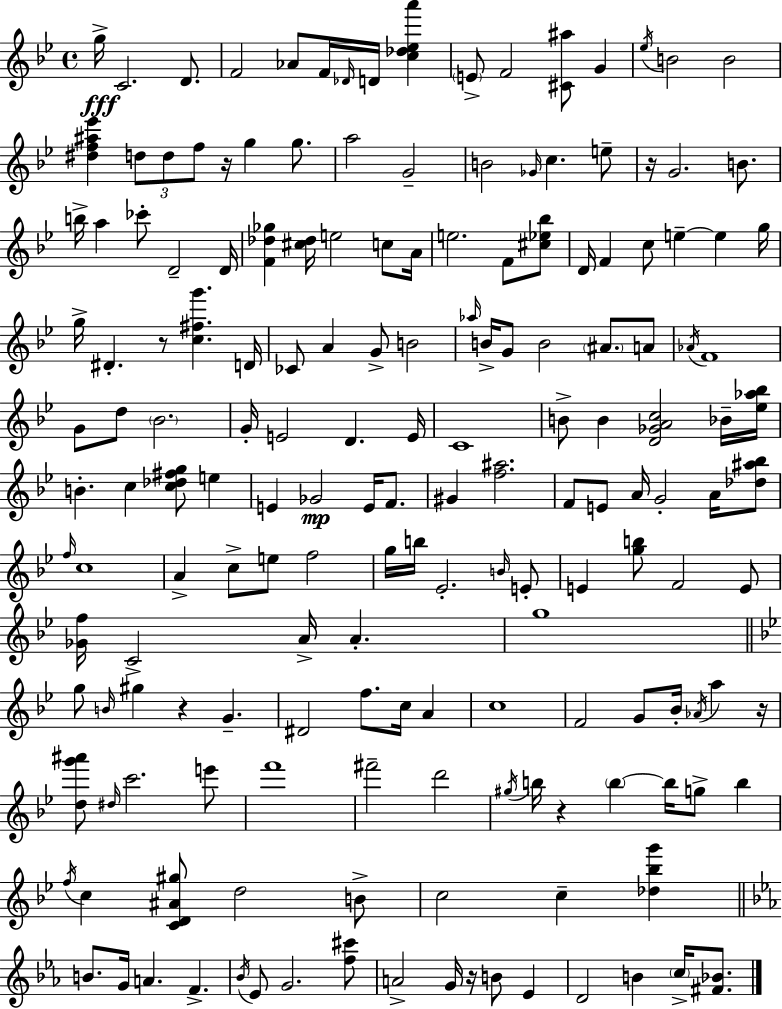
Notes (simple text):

G5/s C4/h. D4/e. F4/h Ab4/e F4/s {Db4/s} D4/s [C5,Db5,Eb5,A6]/q E4/e F4/h [C#4,A#5]/e G4/q {Eb5/s} B4/h B4/h [D#5,F5,A#5,Eb6]/q 3(D5/e D5/e F5/e) R/s G5/q G5/e. A5/h G4/h B4/h {Gb4/s} C5/q. E5/e R/s G4/h. B4/e. B5/s A5/q Cb6/e D4/h D4/s [F4,Db5,Gb5]/q [C#5,Db5]/s E5/h C5/e A4/s E5/h. F4/e [C#5,Eb5,Bb5]/e D4/s F4/q C5/e E5/q E5/q G5/s G5/s D#4/q. R/e [C5,F#5,G6]/q. D4/s Cb4/e A4/q G4/e B4/h {Ab5/s} B4/s G4/e B4/h A#4/e. A4/e {Ab4/s} F4/w G4/e D5/e Bb4/h. G4/s E4/h D4/q. E4/s C4/w B4/e B4/q [D4,Gb4,A4,C5]/h Bb4/s [Eb5,Ab5,Bb5]/s B4/q. C5/q [C5,Db5,F#5,G5]/e E5/q E4/q Gb4/h E4/s F4/e. G#4/q [F5,A#5]/h. F4/e E4/e A4/s G4/h A4/s [Db5,A#5,Bb5]/e {F5/s} C5/w A4/q C5/e E5/e F5/h G5/s B5/s Eb4/h. {B4/s} E4/e E4/q [G5,B5]/e F4/h E4/e [Gb4,F5]/s C4/h A4/s A4/q. G5/w G5/e {B4/s} G#5/q R/q G4/q. D#4/h F5/e. C5/s A4/q C5/w F4/h G4/e Bb4/s {Ab4/s} A5/q R/s [D5,G6,A#6]/e {D#5/s} C6/h. E6/e F6/w F#6/h D6/h {G#5/s} B5/s R/q B5/q B5/s G5/e B5/q {F5/s} C5/q [C4,D4,A#4,G#5]/e D5/h B4/e C5/h C5/q [Db5,Bb5,G6]/q B4/e. G4/s A4/q. F4/q. {Bb4/s} Eb4/e G4/h. [F5,C#6]/e A4/h G4/s R/s B4/e Eb4/q D4/h B4/q C5/s [F#4,Bb4]/e.